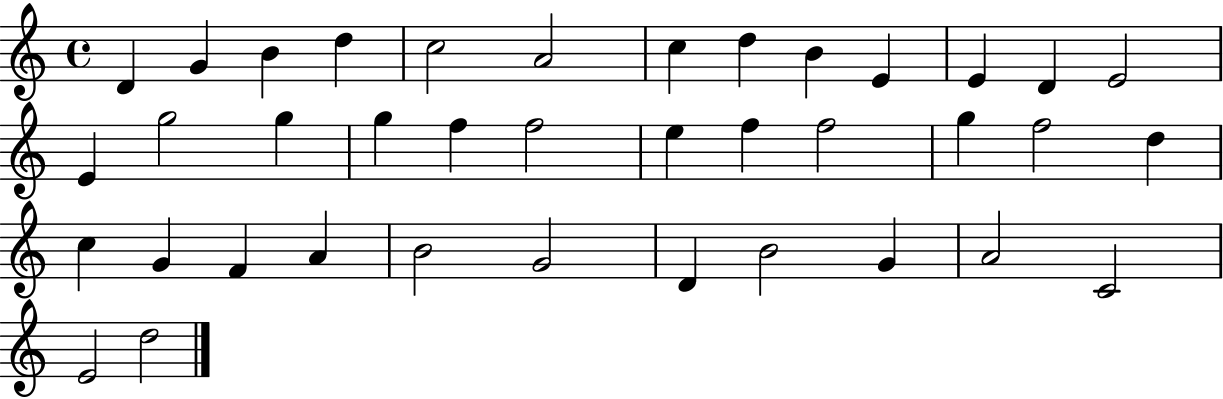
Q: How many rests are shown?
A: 0